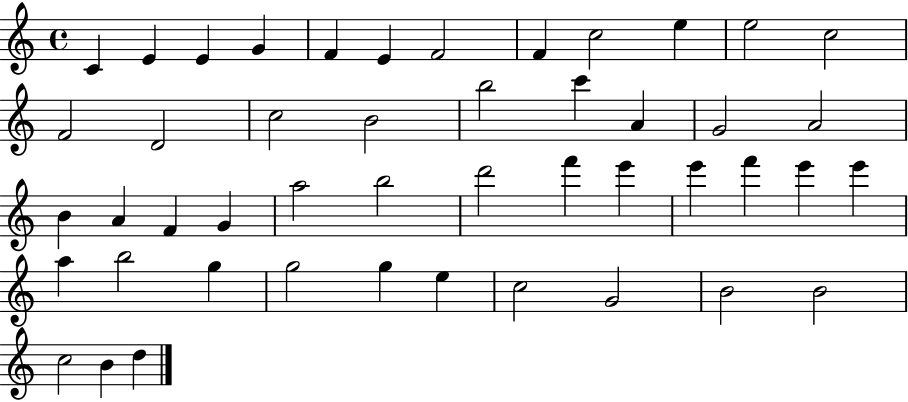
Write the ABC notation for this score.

X:1
T:
M:C
L:1/8
K:C
C2 E2 E2 G2 | F2 E2 F4 | F2 c4 e2 | e4 c4 |
F4 D4 | c4 B4 | b4 c'2 A2 | G4 A4 |
B2 A2 F2 G2 | a4 b4 | d'4 f'2 e'2 | e'2 f'2 e'2 e'2 |
a2 b4 g2 | g4 g2 e2 | c4 G4 | B4 B4 |
c4 B2 d2 |]